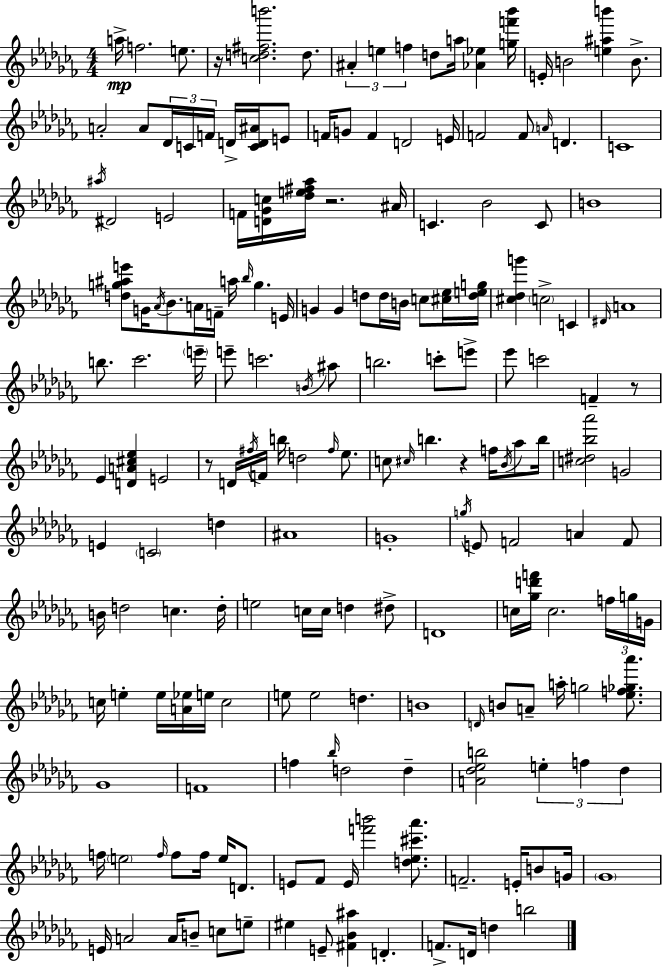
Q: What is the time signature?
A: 4/4